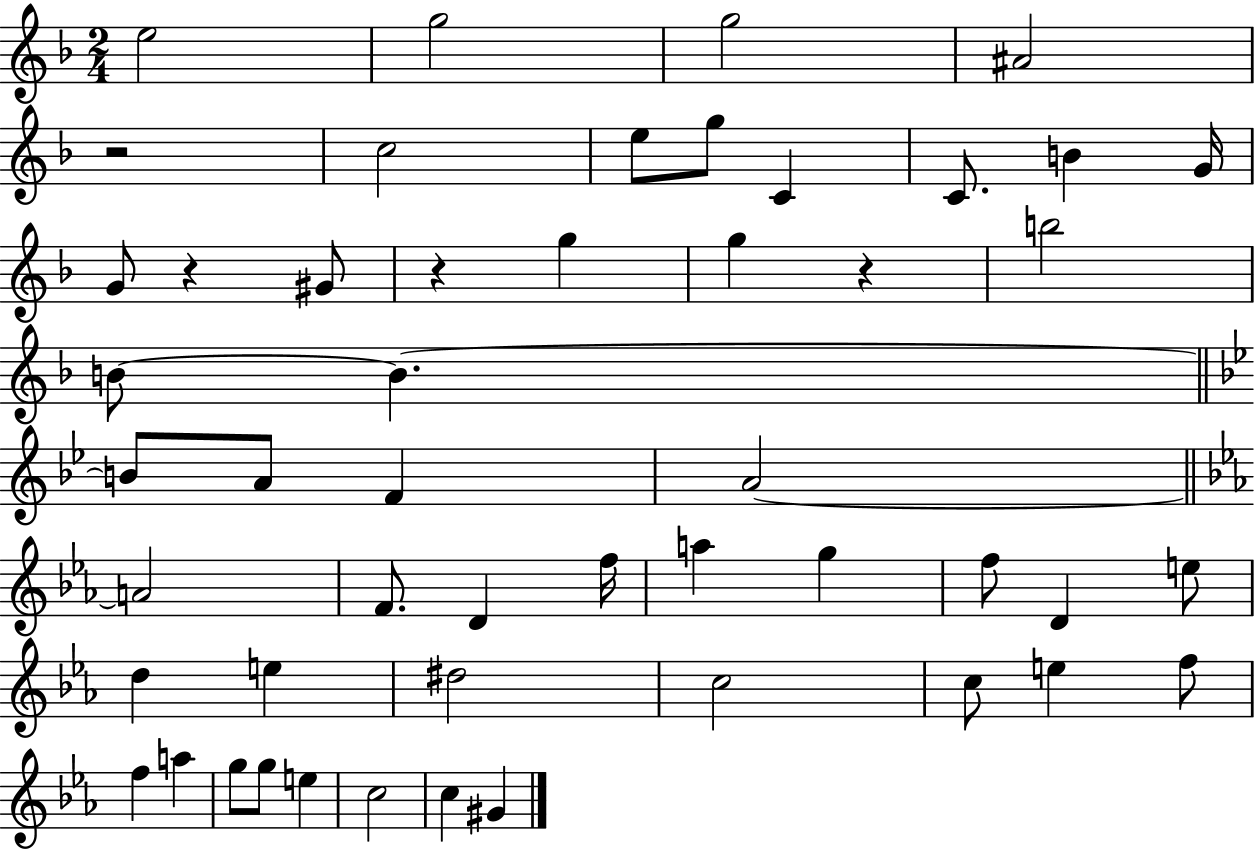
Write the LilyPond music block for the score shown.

{
  \clef treble
  \numericTimeSignature
  \time 2/4
  \key f \major
  e''2 | g''2 | g''2 | ais'2 | \break r2 | c''2 | e''8 g''8 c'4 | c'8. b'4 g'16 | \break g'8 r4 gis'8 | r4 g''4 | g''4 r4 | b''2 | \break b'8~ b'4.~ | \bar "||" \break \key bes \major b'8 a'8 f'4 | a'2~ | \bar "||" \break \key ees \major a'2 | f'8. d'4 f''16 | a''4 g''4 | f''8 d'4 e''8 | \break d''4 e''4 | dis''2 | c''2 | c''8 e''4 f''8 | \break f''4 a''4 | g''8 g''8 e''4 | c''2 | c''4 gis'4 | \break \bar "|."
}